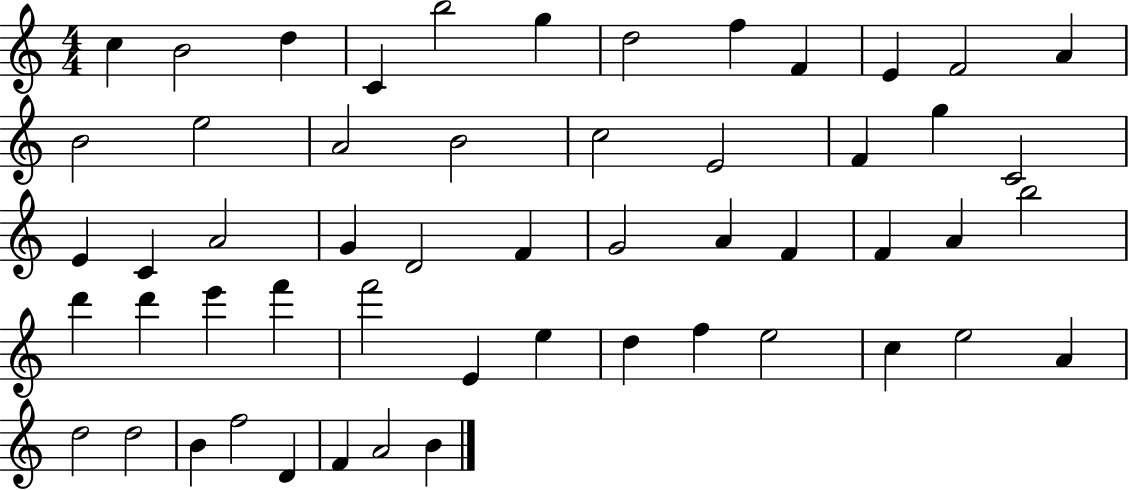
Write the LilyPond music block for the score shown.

{
  \clef treble
  \numericTimeSignature
  \time 4/4
  \key c \major
  c''4 b'2 d''4 | c'4 b''2 g''4 | d''2 f''4 f'4 | e'4 f'2 a'4 | \break b'2 e''2 | a'2 b'2 | c''2 e'2 | f'4 g''4 c'2 | \break e'4 c'4 a'2 | g'4 d'2 f'4 | g'2 a'4 f'4 | f'4 a'4 b''2 | \break d'''4 d'''4 e'''4 f'''4 | f'''2 e'4 e''4 | d''4 f''4 e''2 | c''4 e''2 a'4 | \break d''2 d''2 | b'4 f''2 d'4 | f'4 a'2 b'4 | \bar "|."
}